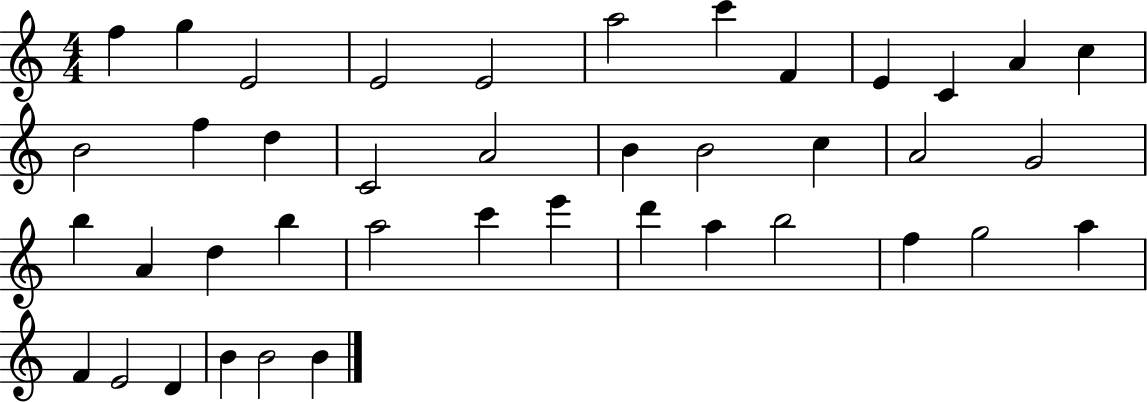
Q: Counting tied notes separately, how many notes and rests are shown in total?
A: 41